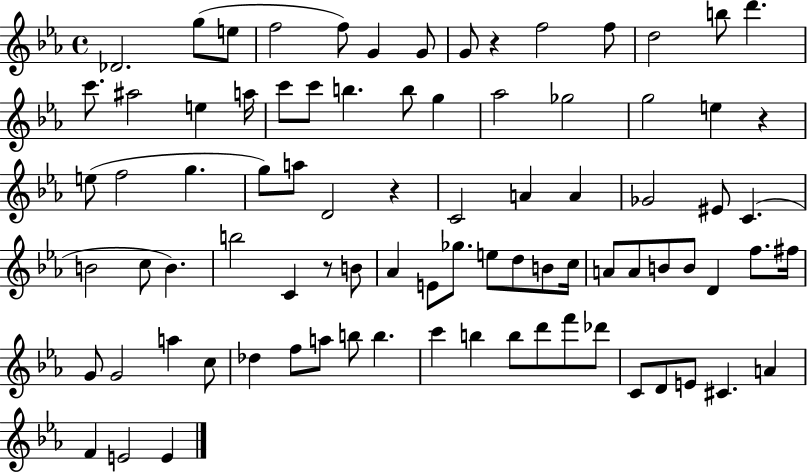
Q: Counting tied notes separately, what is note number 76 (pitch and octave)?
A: E4